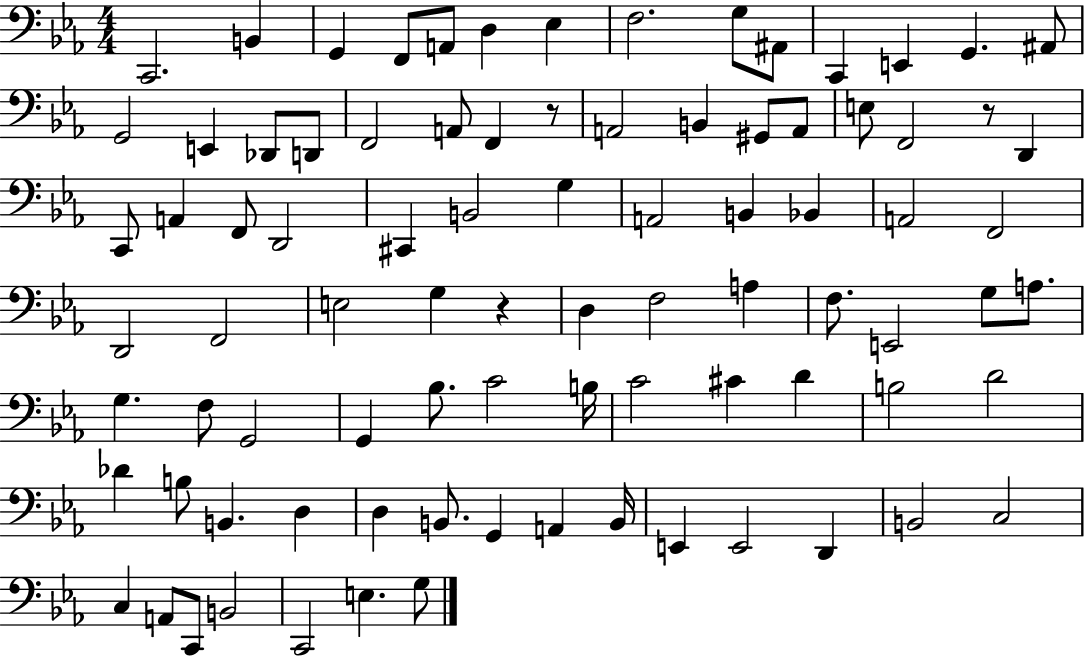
{
  \clef bass
  \numericTimeSignature
  \time 4/4
  \key ees \major
  c,2. b,4 | g,4 f,8 a,8 d4 ees4 | f2. g8 ais,8 | c,4 e,4 g,4. ais,8 | \break g,2 e,4 des,8 d,8 | f,2 a,8 f,4 r8 | a,2 b,4 gis,8 a,8 | e8 f,2 r8 d,4 | \break c,8 a,4 f,8 d,2 | cis,4 b,2 g4 | a,2 b,4 bes,4 | a,2 f,2 | \break d,2 f,2 | e2 g4 r4 | d4 f2 a4 | f8. e,2 g8 a8. | \break g4. f8 g,2 | g,4 bes8. c'2 b16 | c'2 cis'4 d'4 | b2 d'2 | \break des'4 b8 b,4. d4 | d4 b,8. g,4 a,4 b,16 | e,4 e,2 d,4 | b,2 c2 | \break c4 a,8 c,8 b,2 | c,2 e4. g8 | \bar "|."
}